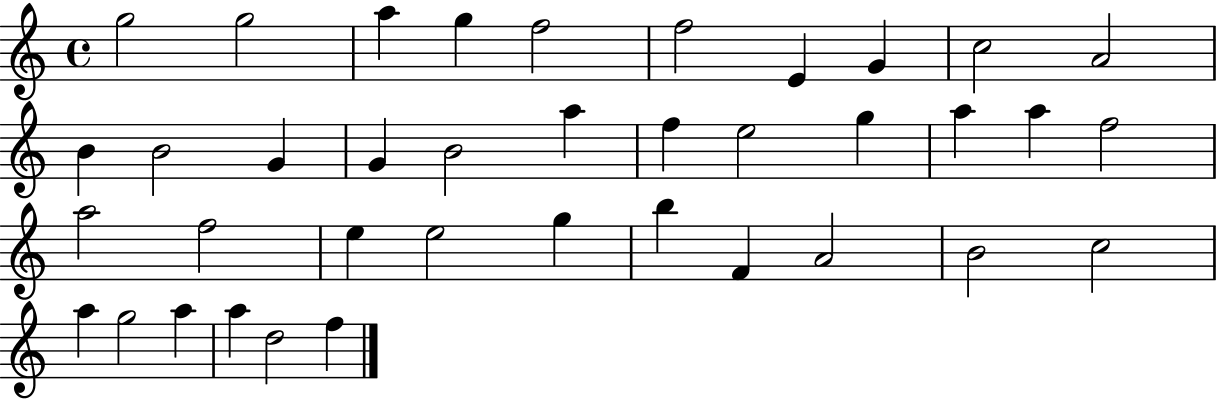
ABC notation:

X:1
T:
M:C
L:1/8
K:C
g4 g4 | a2 g2 f4 | f4 E2 G2 | c4 A4 |
B2 B4 G2 | G2 B4 a2 | f2 e4 g2 | a2 a2 f4 |
a4 f4 | e2 e4 g2 | b2 F2 A4 | B4 c4 |
a2 g4 a2 | a2 d4 f2 |]